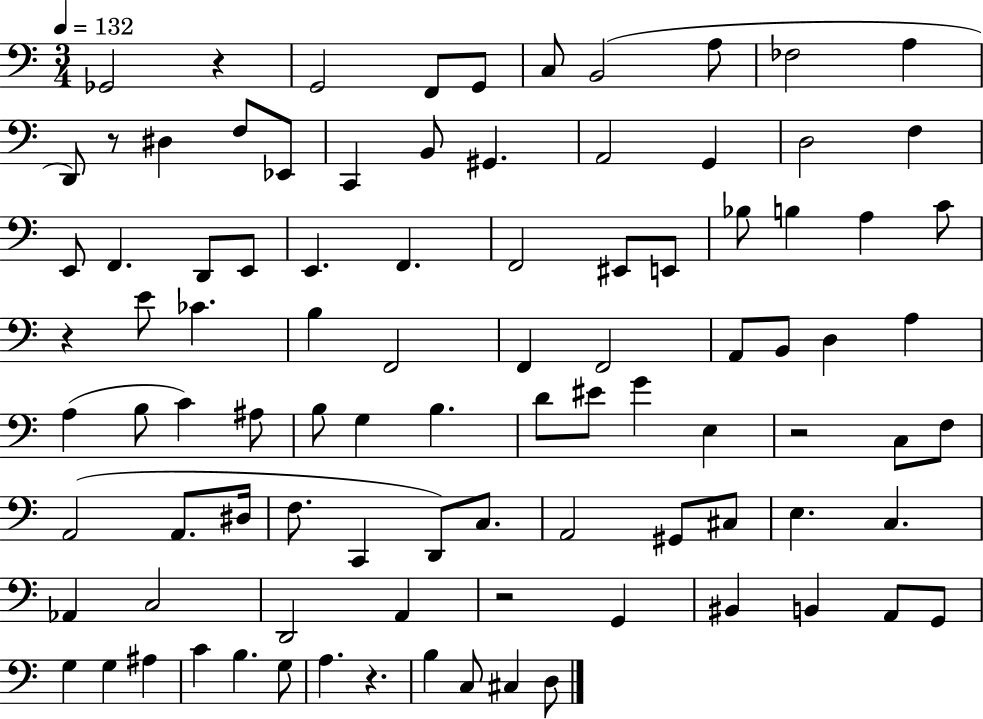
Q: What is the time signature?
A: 3/4